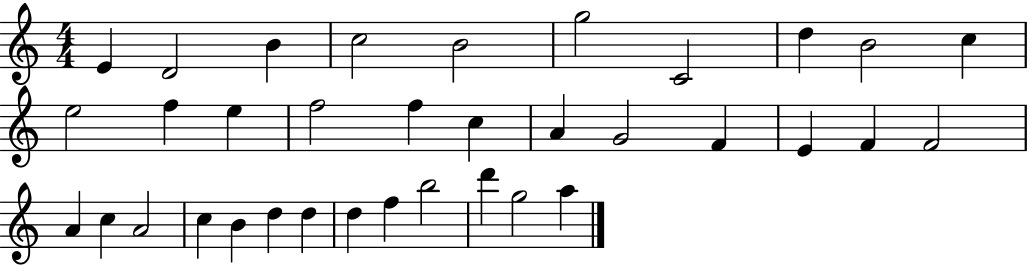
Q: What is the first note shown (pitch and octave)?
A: E4